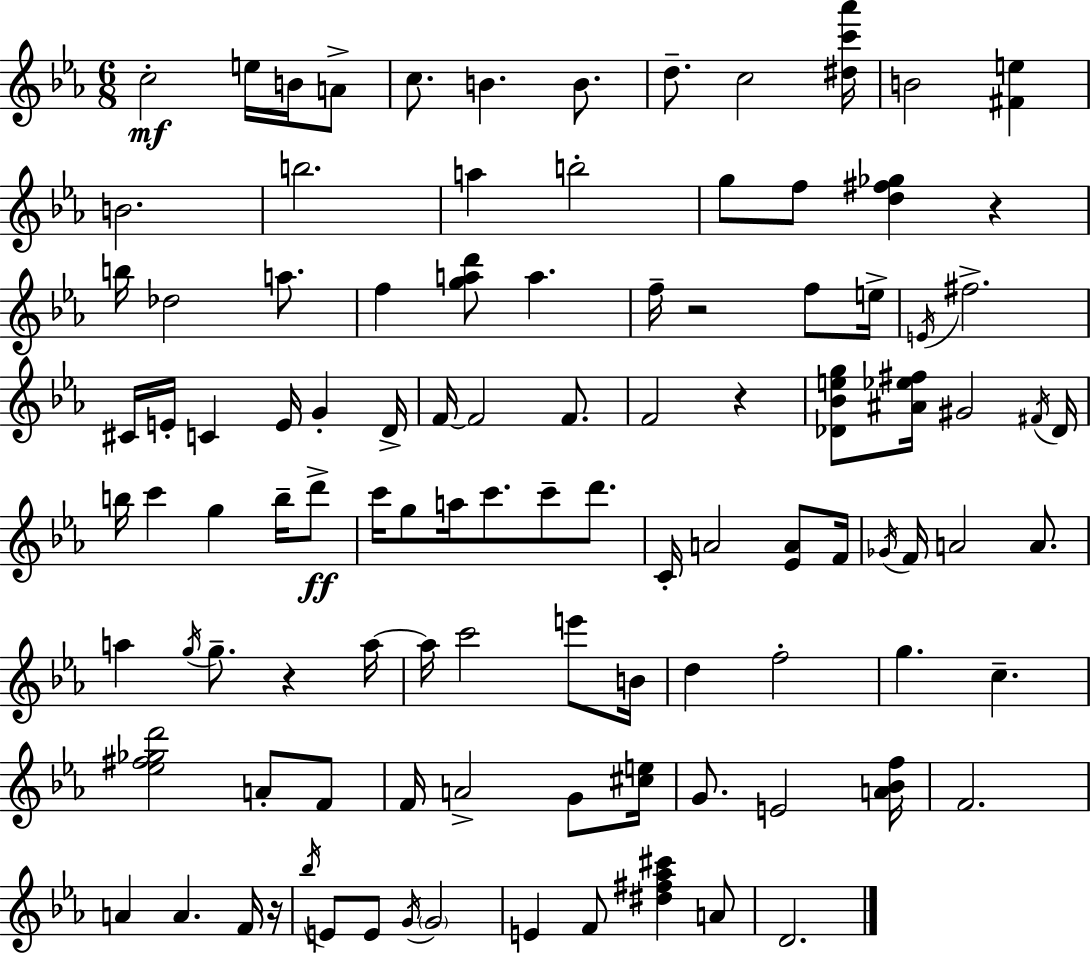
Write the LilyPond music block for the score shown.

{
  \clef treble
  \numericTimeSignature
  \time 6/8
  \key c \minor
  c''2-.\mf e''16 b'16 a'8-> | c''8. b'4. b'8. | d''8.-- c''2 <dis'' c''' aes'''>16 | b'2 <fis' e''>4 | \break b'2. | b''2. | a''4 b''2-. | g''8 f''8 <d'' fis'' ges''>4 r4 | \break b''16 des''2 a''8. | f''4 <g'' a'' d'''>8 a''4. | f''16-- r2 f''8 e''16-> | \acciaccatura { e'16 } fis''2.-> | \break cis'16 e'16-. c'4 e'16 g'4-. d'16-> | f'16~ f'2 f'8. | f'2 r4 | <des' bes' e'' g''>8 <ais' ees'' fis''>16 gis'2 \acciaccatura { fis'16 } des'16 | \break b''16 c'''4 g''4 b''16-- d'''8->\ff | c'''16 g''8 a''16 c'''8. c'''8-- d'''8. | c'16-. a'2 <ees' a'>8 f'16 | \acciaccatura { ges'16 } f'16 a'2 a'8. | \break a''4 \acciaccatura { g''16 } g''8.-- r4 a''16~ | a''16 c'''2 e'''8 b'16 | d''4 f''2-. | g''4. c''4.-- | \break <ees'' fis'' ges'' d'''>2 a'8-. f'8 | f'16 a'2-> g'8 <cis'' e''>16 | g'8. e'2 <a' bes' f''>16 | f'2. | \break a'4 a'4. f'16 r16 | \acciaccatura { bes''16 } e'8 e'8 \acciaccatura { g'16 } \parenthesize g'2 | e'4 f'8 <dis'' fis'' aes'' cis'''>4 a'8 | d'2. | \break \bar "|."
}